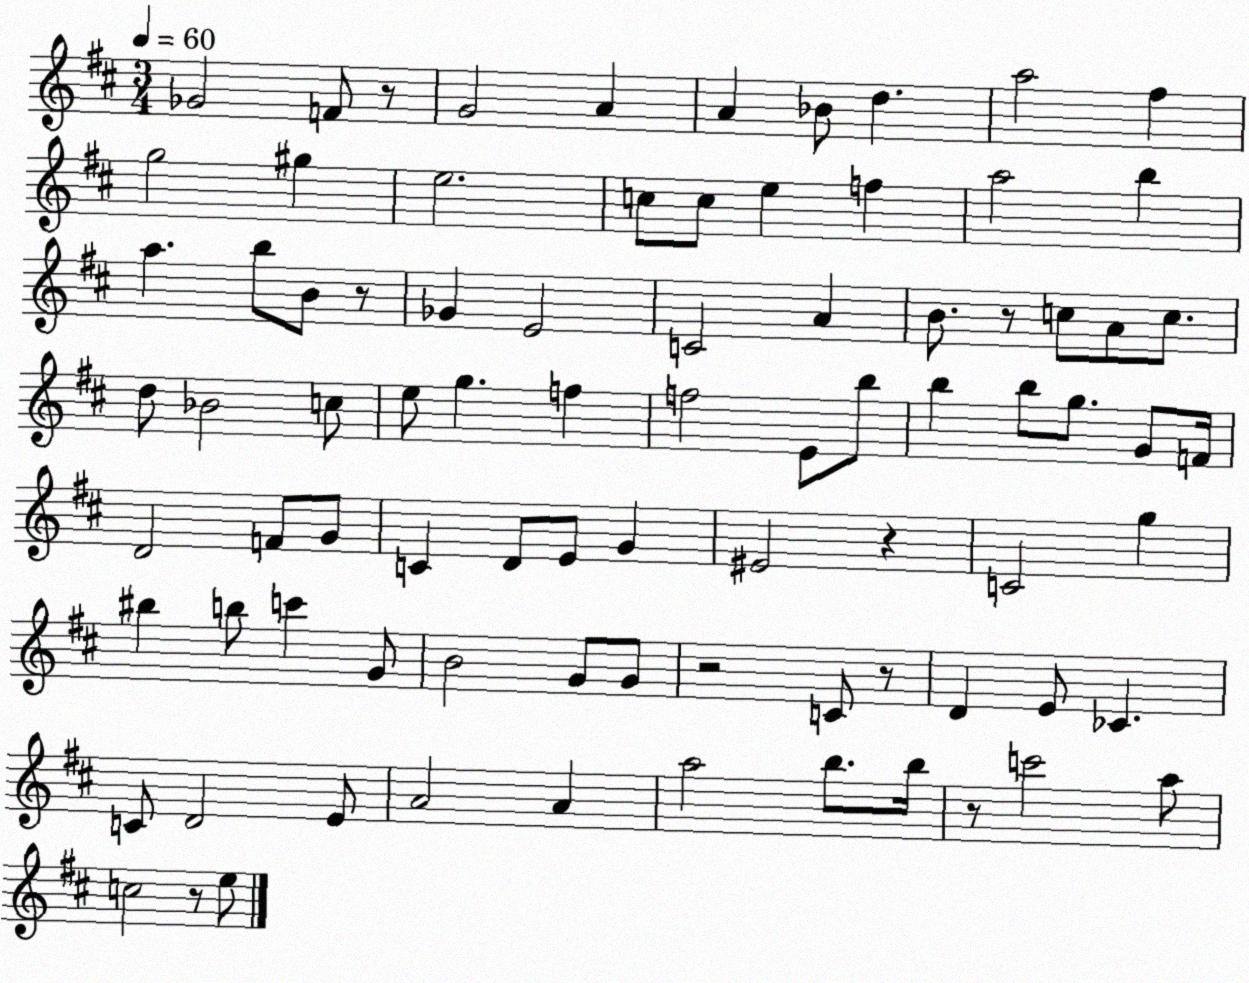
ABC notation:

X:1
T:
M:3/4
L:1/8
Q:1/4=60
K:D
_G4 =F z | G4 A2 | A2 _B d3 | a4 f2 |
g4 ^g2 | e6 | =c =c e2 =f2 | a4 b2 |
a3 b B z | _G2 E4 | =C4 A2 | B3/2 z =c A =c3/2 |
d _B4 =c | e g3 =f2 | =f4 E b | b2 b g3/2 G =F/2 |
D4 =F G | =C2 D E G2 | ^E4 z2 | =C4 g2 |
^b2 =b =c'2 G | B4 G G | z4 =C z | D2 E _C3 |
=C D4 E | A4 A2 | a4 b3/2 b/2 | z =c'4 a |
=c4 z e |]